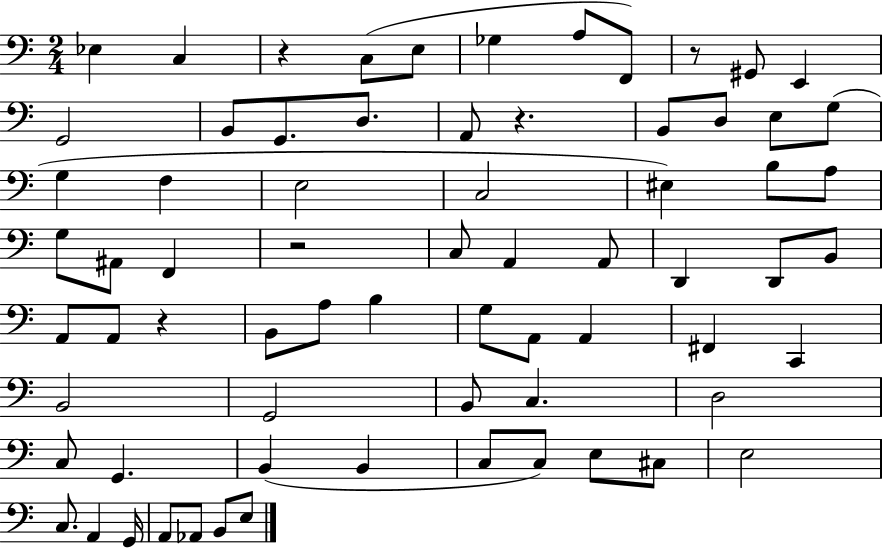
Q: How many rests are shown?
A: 5